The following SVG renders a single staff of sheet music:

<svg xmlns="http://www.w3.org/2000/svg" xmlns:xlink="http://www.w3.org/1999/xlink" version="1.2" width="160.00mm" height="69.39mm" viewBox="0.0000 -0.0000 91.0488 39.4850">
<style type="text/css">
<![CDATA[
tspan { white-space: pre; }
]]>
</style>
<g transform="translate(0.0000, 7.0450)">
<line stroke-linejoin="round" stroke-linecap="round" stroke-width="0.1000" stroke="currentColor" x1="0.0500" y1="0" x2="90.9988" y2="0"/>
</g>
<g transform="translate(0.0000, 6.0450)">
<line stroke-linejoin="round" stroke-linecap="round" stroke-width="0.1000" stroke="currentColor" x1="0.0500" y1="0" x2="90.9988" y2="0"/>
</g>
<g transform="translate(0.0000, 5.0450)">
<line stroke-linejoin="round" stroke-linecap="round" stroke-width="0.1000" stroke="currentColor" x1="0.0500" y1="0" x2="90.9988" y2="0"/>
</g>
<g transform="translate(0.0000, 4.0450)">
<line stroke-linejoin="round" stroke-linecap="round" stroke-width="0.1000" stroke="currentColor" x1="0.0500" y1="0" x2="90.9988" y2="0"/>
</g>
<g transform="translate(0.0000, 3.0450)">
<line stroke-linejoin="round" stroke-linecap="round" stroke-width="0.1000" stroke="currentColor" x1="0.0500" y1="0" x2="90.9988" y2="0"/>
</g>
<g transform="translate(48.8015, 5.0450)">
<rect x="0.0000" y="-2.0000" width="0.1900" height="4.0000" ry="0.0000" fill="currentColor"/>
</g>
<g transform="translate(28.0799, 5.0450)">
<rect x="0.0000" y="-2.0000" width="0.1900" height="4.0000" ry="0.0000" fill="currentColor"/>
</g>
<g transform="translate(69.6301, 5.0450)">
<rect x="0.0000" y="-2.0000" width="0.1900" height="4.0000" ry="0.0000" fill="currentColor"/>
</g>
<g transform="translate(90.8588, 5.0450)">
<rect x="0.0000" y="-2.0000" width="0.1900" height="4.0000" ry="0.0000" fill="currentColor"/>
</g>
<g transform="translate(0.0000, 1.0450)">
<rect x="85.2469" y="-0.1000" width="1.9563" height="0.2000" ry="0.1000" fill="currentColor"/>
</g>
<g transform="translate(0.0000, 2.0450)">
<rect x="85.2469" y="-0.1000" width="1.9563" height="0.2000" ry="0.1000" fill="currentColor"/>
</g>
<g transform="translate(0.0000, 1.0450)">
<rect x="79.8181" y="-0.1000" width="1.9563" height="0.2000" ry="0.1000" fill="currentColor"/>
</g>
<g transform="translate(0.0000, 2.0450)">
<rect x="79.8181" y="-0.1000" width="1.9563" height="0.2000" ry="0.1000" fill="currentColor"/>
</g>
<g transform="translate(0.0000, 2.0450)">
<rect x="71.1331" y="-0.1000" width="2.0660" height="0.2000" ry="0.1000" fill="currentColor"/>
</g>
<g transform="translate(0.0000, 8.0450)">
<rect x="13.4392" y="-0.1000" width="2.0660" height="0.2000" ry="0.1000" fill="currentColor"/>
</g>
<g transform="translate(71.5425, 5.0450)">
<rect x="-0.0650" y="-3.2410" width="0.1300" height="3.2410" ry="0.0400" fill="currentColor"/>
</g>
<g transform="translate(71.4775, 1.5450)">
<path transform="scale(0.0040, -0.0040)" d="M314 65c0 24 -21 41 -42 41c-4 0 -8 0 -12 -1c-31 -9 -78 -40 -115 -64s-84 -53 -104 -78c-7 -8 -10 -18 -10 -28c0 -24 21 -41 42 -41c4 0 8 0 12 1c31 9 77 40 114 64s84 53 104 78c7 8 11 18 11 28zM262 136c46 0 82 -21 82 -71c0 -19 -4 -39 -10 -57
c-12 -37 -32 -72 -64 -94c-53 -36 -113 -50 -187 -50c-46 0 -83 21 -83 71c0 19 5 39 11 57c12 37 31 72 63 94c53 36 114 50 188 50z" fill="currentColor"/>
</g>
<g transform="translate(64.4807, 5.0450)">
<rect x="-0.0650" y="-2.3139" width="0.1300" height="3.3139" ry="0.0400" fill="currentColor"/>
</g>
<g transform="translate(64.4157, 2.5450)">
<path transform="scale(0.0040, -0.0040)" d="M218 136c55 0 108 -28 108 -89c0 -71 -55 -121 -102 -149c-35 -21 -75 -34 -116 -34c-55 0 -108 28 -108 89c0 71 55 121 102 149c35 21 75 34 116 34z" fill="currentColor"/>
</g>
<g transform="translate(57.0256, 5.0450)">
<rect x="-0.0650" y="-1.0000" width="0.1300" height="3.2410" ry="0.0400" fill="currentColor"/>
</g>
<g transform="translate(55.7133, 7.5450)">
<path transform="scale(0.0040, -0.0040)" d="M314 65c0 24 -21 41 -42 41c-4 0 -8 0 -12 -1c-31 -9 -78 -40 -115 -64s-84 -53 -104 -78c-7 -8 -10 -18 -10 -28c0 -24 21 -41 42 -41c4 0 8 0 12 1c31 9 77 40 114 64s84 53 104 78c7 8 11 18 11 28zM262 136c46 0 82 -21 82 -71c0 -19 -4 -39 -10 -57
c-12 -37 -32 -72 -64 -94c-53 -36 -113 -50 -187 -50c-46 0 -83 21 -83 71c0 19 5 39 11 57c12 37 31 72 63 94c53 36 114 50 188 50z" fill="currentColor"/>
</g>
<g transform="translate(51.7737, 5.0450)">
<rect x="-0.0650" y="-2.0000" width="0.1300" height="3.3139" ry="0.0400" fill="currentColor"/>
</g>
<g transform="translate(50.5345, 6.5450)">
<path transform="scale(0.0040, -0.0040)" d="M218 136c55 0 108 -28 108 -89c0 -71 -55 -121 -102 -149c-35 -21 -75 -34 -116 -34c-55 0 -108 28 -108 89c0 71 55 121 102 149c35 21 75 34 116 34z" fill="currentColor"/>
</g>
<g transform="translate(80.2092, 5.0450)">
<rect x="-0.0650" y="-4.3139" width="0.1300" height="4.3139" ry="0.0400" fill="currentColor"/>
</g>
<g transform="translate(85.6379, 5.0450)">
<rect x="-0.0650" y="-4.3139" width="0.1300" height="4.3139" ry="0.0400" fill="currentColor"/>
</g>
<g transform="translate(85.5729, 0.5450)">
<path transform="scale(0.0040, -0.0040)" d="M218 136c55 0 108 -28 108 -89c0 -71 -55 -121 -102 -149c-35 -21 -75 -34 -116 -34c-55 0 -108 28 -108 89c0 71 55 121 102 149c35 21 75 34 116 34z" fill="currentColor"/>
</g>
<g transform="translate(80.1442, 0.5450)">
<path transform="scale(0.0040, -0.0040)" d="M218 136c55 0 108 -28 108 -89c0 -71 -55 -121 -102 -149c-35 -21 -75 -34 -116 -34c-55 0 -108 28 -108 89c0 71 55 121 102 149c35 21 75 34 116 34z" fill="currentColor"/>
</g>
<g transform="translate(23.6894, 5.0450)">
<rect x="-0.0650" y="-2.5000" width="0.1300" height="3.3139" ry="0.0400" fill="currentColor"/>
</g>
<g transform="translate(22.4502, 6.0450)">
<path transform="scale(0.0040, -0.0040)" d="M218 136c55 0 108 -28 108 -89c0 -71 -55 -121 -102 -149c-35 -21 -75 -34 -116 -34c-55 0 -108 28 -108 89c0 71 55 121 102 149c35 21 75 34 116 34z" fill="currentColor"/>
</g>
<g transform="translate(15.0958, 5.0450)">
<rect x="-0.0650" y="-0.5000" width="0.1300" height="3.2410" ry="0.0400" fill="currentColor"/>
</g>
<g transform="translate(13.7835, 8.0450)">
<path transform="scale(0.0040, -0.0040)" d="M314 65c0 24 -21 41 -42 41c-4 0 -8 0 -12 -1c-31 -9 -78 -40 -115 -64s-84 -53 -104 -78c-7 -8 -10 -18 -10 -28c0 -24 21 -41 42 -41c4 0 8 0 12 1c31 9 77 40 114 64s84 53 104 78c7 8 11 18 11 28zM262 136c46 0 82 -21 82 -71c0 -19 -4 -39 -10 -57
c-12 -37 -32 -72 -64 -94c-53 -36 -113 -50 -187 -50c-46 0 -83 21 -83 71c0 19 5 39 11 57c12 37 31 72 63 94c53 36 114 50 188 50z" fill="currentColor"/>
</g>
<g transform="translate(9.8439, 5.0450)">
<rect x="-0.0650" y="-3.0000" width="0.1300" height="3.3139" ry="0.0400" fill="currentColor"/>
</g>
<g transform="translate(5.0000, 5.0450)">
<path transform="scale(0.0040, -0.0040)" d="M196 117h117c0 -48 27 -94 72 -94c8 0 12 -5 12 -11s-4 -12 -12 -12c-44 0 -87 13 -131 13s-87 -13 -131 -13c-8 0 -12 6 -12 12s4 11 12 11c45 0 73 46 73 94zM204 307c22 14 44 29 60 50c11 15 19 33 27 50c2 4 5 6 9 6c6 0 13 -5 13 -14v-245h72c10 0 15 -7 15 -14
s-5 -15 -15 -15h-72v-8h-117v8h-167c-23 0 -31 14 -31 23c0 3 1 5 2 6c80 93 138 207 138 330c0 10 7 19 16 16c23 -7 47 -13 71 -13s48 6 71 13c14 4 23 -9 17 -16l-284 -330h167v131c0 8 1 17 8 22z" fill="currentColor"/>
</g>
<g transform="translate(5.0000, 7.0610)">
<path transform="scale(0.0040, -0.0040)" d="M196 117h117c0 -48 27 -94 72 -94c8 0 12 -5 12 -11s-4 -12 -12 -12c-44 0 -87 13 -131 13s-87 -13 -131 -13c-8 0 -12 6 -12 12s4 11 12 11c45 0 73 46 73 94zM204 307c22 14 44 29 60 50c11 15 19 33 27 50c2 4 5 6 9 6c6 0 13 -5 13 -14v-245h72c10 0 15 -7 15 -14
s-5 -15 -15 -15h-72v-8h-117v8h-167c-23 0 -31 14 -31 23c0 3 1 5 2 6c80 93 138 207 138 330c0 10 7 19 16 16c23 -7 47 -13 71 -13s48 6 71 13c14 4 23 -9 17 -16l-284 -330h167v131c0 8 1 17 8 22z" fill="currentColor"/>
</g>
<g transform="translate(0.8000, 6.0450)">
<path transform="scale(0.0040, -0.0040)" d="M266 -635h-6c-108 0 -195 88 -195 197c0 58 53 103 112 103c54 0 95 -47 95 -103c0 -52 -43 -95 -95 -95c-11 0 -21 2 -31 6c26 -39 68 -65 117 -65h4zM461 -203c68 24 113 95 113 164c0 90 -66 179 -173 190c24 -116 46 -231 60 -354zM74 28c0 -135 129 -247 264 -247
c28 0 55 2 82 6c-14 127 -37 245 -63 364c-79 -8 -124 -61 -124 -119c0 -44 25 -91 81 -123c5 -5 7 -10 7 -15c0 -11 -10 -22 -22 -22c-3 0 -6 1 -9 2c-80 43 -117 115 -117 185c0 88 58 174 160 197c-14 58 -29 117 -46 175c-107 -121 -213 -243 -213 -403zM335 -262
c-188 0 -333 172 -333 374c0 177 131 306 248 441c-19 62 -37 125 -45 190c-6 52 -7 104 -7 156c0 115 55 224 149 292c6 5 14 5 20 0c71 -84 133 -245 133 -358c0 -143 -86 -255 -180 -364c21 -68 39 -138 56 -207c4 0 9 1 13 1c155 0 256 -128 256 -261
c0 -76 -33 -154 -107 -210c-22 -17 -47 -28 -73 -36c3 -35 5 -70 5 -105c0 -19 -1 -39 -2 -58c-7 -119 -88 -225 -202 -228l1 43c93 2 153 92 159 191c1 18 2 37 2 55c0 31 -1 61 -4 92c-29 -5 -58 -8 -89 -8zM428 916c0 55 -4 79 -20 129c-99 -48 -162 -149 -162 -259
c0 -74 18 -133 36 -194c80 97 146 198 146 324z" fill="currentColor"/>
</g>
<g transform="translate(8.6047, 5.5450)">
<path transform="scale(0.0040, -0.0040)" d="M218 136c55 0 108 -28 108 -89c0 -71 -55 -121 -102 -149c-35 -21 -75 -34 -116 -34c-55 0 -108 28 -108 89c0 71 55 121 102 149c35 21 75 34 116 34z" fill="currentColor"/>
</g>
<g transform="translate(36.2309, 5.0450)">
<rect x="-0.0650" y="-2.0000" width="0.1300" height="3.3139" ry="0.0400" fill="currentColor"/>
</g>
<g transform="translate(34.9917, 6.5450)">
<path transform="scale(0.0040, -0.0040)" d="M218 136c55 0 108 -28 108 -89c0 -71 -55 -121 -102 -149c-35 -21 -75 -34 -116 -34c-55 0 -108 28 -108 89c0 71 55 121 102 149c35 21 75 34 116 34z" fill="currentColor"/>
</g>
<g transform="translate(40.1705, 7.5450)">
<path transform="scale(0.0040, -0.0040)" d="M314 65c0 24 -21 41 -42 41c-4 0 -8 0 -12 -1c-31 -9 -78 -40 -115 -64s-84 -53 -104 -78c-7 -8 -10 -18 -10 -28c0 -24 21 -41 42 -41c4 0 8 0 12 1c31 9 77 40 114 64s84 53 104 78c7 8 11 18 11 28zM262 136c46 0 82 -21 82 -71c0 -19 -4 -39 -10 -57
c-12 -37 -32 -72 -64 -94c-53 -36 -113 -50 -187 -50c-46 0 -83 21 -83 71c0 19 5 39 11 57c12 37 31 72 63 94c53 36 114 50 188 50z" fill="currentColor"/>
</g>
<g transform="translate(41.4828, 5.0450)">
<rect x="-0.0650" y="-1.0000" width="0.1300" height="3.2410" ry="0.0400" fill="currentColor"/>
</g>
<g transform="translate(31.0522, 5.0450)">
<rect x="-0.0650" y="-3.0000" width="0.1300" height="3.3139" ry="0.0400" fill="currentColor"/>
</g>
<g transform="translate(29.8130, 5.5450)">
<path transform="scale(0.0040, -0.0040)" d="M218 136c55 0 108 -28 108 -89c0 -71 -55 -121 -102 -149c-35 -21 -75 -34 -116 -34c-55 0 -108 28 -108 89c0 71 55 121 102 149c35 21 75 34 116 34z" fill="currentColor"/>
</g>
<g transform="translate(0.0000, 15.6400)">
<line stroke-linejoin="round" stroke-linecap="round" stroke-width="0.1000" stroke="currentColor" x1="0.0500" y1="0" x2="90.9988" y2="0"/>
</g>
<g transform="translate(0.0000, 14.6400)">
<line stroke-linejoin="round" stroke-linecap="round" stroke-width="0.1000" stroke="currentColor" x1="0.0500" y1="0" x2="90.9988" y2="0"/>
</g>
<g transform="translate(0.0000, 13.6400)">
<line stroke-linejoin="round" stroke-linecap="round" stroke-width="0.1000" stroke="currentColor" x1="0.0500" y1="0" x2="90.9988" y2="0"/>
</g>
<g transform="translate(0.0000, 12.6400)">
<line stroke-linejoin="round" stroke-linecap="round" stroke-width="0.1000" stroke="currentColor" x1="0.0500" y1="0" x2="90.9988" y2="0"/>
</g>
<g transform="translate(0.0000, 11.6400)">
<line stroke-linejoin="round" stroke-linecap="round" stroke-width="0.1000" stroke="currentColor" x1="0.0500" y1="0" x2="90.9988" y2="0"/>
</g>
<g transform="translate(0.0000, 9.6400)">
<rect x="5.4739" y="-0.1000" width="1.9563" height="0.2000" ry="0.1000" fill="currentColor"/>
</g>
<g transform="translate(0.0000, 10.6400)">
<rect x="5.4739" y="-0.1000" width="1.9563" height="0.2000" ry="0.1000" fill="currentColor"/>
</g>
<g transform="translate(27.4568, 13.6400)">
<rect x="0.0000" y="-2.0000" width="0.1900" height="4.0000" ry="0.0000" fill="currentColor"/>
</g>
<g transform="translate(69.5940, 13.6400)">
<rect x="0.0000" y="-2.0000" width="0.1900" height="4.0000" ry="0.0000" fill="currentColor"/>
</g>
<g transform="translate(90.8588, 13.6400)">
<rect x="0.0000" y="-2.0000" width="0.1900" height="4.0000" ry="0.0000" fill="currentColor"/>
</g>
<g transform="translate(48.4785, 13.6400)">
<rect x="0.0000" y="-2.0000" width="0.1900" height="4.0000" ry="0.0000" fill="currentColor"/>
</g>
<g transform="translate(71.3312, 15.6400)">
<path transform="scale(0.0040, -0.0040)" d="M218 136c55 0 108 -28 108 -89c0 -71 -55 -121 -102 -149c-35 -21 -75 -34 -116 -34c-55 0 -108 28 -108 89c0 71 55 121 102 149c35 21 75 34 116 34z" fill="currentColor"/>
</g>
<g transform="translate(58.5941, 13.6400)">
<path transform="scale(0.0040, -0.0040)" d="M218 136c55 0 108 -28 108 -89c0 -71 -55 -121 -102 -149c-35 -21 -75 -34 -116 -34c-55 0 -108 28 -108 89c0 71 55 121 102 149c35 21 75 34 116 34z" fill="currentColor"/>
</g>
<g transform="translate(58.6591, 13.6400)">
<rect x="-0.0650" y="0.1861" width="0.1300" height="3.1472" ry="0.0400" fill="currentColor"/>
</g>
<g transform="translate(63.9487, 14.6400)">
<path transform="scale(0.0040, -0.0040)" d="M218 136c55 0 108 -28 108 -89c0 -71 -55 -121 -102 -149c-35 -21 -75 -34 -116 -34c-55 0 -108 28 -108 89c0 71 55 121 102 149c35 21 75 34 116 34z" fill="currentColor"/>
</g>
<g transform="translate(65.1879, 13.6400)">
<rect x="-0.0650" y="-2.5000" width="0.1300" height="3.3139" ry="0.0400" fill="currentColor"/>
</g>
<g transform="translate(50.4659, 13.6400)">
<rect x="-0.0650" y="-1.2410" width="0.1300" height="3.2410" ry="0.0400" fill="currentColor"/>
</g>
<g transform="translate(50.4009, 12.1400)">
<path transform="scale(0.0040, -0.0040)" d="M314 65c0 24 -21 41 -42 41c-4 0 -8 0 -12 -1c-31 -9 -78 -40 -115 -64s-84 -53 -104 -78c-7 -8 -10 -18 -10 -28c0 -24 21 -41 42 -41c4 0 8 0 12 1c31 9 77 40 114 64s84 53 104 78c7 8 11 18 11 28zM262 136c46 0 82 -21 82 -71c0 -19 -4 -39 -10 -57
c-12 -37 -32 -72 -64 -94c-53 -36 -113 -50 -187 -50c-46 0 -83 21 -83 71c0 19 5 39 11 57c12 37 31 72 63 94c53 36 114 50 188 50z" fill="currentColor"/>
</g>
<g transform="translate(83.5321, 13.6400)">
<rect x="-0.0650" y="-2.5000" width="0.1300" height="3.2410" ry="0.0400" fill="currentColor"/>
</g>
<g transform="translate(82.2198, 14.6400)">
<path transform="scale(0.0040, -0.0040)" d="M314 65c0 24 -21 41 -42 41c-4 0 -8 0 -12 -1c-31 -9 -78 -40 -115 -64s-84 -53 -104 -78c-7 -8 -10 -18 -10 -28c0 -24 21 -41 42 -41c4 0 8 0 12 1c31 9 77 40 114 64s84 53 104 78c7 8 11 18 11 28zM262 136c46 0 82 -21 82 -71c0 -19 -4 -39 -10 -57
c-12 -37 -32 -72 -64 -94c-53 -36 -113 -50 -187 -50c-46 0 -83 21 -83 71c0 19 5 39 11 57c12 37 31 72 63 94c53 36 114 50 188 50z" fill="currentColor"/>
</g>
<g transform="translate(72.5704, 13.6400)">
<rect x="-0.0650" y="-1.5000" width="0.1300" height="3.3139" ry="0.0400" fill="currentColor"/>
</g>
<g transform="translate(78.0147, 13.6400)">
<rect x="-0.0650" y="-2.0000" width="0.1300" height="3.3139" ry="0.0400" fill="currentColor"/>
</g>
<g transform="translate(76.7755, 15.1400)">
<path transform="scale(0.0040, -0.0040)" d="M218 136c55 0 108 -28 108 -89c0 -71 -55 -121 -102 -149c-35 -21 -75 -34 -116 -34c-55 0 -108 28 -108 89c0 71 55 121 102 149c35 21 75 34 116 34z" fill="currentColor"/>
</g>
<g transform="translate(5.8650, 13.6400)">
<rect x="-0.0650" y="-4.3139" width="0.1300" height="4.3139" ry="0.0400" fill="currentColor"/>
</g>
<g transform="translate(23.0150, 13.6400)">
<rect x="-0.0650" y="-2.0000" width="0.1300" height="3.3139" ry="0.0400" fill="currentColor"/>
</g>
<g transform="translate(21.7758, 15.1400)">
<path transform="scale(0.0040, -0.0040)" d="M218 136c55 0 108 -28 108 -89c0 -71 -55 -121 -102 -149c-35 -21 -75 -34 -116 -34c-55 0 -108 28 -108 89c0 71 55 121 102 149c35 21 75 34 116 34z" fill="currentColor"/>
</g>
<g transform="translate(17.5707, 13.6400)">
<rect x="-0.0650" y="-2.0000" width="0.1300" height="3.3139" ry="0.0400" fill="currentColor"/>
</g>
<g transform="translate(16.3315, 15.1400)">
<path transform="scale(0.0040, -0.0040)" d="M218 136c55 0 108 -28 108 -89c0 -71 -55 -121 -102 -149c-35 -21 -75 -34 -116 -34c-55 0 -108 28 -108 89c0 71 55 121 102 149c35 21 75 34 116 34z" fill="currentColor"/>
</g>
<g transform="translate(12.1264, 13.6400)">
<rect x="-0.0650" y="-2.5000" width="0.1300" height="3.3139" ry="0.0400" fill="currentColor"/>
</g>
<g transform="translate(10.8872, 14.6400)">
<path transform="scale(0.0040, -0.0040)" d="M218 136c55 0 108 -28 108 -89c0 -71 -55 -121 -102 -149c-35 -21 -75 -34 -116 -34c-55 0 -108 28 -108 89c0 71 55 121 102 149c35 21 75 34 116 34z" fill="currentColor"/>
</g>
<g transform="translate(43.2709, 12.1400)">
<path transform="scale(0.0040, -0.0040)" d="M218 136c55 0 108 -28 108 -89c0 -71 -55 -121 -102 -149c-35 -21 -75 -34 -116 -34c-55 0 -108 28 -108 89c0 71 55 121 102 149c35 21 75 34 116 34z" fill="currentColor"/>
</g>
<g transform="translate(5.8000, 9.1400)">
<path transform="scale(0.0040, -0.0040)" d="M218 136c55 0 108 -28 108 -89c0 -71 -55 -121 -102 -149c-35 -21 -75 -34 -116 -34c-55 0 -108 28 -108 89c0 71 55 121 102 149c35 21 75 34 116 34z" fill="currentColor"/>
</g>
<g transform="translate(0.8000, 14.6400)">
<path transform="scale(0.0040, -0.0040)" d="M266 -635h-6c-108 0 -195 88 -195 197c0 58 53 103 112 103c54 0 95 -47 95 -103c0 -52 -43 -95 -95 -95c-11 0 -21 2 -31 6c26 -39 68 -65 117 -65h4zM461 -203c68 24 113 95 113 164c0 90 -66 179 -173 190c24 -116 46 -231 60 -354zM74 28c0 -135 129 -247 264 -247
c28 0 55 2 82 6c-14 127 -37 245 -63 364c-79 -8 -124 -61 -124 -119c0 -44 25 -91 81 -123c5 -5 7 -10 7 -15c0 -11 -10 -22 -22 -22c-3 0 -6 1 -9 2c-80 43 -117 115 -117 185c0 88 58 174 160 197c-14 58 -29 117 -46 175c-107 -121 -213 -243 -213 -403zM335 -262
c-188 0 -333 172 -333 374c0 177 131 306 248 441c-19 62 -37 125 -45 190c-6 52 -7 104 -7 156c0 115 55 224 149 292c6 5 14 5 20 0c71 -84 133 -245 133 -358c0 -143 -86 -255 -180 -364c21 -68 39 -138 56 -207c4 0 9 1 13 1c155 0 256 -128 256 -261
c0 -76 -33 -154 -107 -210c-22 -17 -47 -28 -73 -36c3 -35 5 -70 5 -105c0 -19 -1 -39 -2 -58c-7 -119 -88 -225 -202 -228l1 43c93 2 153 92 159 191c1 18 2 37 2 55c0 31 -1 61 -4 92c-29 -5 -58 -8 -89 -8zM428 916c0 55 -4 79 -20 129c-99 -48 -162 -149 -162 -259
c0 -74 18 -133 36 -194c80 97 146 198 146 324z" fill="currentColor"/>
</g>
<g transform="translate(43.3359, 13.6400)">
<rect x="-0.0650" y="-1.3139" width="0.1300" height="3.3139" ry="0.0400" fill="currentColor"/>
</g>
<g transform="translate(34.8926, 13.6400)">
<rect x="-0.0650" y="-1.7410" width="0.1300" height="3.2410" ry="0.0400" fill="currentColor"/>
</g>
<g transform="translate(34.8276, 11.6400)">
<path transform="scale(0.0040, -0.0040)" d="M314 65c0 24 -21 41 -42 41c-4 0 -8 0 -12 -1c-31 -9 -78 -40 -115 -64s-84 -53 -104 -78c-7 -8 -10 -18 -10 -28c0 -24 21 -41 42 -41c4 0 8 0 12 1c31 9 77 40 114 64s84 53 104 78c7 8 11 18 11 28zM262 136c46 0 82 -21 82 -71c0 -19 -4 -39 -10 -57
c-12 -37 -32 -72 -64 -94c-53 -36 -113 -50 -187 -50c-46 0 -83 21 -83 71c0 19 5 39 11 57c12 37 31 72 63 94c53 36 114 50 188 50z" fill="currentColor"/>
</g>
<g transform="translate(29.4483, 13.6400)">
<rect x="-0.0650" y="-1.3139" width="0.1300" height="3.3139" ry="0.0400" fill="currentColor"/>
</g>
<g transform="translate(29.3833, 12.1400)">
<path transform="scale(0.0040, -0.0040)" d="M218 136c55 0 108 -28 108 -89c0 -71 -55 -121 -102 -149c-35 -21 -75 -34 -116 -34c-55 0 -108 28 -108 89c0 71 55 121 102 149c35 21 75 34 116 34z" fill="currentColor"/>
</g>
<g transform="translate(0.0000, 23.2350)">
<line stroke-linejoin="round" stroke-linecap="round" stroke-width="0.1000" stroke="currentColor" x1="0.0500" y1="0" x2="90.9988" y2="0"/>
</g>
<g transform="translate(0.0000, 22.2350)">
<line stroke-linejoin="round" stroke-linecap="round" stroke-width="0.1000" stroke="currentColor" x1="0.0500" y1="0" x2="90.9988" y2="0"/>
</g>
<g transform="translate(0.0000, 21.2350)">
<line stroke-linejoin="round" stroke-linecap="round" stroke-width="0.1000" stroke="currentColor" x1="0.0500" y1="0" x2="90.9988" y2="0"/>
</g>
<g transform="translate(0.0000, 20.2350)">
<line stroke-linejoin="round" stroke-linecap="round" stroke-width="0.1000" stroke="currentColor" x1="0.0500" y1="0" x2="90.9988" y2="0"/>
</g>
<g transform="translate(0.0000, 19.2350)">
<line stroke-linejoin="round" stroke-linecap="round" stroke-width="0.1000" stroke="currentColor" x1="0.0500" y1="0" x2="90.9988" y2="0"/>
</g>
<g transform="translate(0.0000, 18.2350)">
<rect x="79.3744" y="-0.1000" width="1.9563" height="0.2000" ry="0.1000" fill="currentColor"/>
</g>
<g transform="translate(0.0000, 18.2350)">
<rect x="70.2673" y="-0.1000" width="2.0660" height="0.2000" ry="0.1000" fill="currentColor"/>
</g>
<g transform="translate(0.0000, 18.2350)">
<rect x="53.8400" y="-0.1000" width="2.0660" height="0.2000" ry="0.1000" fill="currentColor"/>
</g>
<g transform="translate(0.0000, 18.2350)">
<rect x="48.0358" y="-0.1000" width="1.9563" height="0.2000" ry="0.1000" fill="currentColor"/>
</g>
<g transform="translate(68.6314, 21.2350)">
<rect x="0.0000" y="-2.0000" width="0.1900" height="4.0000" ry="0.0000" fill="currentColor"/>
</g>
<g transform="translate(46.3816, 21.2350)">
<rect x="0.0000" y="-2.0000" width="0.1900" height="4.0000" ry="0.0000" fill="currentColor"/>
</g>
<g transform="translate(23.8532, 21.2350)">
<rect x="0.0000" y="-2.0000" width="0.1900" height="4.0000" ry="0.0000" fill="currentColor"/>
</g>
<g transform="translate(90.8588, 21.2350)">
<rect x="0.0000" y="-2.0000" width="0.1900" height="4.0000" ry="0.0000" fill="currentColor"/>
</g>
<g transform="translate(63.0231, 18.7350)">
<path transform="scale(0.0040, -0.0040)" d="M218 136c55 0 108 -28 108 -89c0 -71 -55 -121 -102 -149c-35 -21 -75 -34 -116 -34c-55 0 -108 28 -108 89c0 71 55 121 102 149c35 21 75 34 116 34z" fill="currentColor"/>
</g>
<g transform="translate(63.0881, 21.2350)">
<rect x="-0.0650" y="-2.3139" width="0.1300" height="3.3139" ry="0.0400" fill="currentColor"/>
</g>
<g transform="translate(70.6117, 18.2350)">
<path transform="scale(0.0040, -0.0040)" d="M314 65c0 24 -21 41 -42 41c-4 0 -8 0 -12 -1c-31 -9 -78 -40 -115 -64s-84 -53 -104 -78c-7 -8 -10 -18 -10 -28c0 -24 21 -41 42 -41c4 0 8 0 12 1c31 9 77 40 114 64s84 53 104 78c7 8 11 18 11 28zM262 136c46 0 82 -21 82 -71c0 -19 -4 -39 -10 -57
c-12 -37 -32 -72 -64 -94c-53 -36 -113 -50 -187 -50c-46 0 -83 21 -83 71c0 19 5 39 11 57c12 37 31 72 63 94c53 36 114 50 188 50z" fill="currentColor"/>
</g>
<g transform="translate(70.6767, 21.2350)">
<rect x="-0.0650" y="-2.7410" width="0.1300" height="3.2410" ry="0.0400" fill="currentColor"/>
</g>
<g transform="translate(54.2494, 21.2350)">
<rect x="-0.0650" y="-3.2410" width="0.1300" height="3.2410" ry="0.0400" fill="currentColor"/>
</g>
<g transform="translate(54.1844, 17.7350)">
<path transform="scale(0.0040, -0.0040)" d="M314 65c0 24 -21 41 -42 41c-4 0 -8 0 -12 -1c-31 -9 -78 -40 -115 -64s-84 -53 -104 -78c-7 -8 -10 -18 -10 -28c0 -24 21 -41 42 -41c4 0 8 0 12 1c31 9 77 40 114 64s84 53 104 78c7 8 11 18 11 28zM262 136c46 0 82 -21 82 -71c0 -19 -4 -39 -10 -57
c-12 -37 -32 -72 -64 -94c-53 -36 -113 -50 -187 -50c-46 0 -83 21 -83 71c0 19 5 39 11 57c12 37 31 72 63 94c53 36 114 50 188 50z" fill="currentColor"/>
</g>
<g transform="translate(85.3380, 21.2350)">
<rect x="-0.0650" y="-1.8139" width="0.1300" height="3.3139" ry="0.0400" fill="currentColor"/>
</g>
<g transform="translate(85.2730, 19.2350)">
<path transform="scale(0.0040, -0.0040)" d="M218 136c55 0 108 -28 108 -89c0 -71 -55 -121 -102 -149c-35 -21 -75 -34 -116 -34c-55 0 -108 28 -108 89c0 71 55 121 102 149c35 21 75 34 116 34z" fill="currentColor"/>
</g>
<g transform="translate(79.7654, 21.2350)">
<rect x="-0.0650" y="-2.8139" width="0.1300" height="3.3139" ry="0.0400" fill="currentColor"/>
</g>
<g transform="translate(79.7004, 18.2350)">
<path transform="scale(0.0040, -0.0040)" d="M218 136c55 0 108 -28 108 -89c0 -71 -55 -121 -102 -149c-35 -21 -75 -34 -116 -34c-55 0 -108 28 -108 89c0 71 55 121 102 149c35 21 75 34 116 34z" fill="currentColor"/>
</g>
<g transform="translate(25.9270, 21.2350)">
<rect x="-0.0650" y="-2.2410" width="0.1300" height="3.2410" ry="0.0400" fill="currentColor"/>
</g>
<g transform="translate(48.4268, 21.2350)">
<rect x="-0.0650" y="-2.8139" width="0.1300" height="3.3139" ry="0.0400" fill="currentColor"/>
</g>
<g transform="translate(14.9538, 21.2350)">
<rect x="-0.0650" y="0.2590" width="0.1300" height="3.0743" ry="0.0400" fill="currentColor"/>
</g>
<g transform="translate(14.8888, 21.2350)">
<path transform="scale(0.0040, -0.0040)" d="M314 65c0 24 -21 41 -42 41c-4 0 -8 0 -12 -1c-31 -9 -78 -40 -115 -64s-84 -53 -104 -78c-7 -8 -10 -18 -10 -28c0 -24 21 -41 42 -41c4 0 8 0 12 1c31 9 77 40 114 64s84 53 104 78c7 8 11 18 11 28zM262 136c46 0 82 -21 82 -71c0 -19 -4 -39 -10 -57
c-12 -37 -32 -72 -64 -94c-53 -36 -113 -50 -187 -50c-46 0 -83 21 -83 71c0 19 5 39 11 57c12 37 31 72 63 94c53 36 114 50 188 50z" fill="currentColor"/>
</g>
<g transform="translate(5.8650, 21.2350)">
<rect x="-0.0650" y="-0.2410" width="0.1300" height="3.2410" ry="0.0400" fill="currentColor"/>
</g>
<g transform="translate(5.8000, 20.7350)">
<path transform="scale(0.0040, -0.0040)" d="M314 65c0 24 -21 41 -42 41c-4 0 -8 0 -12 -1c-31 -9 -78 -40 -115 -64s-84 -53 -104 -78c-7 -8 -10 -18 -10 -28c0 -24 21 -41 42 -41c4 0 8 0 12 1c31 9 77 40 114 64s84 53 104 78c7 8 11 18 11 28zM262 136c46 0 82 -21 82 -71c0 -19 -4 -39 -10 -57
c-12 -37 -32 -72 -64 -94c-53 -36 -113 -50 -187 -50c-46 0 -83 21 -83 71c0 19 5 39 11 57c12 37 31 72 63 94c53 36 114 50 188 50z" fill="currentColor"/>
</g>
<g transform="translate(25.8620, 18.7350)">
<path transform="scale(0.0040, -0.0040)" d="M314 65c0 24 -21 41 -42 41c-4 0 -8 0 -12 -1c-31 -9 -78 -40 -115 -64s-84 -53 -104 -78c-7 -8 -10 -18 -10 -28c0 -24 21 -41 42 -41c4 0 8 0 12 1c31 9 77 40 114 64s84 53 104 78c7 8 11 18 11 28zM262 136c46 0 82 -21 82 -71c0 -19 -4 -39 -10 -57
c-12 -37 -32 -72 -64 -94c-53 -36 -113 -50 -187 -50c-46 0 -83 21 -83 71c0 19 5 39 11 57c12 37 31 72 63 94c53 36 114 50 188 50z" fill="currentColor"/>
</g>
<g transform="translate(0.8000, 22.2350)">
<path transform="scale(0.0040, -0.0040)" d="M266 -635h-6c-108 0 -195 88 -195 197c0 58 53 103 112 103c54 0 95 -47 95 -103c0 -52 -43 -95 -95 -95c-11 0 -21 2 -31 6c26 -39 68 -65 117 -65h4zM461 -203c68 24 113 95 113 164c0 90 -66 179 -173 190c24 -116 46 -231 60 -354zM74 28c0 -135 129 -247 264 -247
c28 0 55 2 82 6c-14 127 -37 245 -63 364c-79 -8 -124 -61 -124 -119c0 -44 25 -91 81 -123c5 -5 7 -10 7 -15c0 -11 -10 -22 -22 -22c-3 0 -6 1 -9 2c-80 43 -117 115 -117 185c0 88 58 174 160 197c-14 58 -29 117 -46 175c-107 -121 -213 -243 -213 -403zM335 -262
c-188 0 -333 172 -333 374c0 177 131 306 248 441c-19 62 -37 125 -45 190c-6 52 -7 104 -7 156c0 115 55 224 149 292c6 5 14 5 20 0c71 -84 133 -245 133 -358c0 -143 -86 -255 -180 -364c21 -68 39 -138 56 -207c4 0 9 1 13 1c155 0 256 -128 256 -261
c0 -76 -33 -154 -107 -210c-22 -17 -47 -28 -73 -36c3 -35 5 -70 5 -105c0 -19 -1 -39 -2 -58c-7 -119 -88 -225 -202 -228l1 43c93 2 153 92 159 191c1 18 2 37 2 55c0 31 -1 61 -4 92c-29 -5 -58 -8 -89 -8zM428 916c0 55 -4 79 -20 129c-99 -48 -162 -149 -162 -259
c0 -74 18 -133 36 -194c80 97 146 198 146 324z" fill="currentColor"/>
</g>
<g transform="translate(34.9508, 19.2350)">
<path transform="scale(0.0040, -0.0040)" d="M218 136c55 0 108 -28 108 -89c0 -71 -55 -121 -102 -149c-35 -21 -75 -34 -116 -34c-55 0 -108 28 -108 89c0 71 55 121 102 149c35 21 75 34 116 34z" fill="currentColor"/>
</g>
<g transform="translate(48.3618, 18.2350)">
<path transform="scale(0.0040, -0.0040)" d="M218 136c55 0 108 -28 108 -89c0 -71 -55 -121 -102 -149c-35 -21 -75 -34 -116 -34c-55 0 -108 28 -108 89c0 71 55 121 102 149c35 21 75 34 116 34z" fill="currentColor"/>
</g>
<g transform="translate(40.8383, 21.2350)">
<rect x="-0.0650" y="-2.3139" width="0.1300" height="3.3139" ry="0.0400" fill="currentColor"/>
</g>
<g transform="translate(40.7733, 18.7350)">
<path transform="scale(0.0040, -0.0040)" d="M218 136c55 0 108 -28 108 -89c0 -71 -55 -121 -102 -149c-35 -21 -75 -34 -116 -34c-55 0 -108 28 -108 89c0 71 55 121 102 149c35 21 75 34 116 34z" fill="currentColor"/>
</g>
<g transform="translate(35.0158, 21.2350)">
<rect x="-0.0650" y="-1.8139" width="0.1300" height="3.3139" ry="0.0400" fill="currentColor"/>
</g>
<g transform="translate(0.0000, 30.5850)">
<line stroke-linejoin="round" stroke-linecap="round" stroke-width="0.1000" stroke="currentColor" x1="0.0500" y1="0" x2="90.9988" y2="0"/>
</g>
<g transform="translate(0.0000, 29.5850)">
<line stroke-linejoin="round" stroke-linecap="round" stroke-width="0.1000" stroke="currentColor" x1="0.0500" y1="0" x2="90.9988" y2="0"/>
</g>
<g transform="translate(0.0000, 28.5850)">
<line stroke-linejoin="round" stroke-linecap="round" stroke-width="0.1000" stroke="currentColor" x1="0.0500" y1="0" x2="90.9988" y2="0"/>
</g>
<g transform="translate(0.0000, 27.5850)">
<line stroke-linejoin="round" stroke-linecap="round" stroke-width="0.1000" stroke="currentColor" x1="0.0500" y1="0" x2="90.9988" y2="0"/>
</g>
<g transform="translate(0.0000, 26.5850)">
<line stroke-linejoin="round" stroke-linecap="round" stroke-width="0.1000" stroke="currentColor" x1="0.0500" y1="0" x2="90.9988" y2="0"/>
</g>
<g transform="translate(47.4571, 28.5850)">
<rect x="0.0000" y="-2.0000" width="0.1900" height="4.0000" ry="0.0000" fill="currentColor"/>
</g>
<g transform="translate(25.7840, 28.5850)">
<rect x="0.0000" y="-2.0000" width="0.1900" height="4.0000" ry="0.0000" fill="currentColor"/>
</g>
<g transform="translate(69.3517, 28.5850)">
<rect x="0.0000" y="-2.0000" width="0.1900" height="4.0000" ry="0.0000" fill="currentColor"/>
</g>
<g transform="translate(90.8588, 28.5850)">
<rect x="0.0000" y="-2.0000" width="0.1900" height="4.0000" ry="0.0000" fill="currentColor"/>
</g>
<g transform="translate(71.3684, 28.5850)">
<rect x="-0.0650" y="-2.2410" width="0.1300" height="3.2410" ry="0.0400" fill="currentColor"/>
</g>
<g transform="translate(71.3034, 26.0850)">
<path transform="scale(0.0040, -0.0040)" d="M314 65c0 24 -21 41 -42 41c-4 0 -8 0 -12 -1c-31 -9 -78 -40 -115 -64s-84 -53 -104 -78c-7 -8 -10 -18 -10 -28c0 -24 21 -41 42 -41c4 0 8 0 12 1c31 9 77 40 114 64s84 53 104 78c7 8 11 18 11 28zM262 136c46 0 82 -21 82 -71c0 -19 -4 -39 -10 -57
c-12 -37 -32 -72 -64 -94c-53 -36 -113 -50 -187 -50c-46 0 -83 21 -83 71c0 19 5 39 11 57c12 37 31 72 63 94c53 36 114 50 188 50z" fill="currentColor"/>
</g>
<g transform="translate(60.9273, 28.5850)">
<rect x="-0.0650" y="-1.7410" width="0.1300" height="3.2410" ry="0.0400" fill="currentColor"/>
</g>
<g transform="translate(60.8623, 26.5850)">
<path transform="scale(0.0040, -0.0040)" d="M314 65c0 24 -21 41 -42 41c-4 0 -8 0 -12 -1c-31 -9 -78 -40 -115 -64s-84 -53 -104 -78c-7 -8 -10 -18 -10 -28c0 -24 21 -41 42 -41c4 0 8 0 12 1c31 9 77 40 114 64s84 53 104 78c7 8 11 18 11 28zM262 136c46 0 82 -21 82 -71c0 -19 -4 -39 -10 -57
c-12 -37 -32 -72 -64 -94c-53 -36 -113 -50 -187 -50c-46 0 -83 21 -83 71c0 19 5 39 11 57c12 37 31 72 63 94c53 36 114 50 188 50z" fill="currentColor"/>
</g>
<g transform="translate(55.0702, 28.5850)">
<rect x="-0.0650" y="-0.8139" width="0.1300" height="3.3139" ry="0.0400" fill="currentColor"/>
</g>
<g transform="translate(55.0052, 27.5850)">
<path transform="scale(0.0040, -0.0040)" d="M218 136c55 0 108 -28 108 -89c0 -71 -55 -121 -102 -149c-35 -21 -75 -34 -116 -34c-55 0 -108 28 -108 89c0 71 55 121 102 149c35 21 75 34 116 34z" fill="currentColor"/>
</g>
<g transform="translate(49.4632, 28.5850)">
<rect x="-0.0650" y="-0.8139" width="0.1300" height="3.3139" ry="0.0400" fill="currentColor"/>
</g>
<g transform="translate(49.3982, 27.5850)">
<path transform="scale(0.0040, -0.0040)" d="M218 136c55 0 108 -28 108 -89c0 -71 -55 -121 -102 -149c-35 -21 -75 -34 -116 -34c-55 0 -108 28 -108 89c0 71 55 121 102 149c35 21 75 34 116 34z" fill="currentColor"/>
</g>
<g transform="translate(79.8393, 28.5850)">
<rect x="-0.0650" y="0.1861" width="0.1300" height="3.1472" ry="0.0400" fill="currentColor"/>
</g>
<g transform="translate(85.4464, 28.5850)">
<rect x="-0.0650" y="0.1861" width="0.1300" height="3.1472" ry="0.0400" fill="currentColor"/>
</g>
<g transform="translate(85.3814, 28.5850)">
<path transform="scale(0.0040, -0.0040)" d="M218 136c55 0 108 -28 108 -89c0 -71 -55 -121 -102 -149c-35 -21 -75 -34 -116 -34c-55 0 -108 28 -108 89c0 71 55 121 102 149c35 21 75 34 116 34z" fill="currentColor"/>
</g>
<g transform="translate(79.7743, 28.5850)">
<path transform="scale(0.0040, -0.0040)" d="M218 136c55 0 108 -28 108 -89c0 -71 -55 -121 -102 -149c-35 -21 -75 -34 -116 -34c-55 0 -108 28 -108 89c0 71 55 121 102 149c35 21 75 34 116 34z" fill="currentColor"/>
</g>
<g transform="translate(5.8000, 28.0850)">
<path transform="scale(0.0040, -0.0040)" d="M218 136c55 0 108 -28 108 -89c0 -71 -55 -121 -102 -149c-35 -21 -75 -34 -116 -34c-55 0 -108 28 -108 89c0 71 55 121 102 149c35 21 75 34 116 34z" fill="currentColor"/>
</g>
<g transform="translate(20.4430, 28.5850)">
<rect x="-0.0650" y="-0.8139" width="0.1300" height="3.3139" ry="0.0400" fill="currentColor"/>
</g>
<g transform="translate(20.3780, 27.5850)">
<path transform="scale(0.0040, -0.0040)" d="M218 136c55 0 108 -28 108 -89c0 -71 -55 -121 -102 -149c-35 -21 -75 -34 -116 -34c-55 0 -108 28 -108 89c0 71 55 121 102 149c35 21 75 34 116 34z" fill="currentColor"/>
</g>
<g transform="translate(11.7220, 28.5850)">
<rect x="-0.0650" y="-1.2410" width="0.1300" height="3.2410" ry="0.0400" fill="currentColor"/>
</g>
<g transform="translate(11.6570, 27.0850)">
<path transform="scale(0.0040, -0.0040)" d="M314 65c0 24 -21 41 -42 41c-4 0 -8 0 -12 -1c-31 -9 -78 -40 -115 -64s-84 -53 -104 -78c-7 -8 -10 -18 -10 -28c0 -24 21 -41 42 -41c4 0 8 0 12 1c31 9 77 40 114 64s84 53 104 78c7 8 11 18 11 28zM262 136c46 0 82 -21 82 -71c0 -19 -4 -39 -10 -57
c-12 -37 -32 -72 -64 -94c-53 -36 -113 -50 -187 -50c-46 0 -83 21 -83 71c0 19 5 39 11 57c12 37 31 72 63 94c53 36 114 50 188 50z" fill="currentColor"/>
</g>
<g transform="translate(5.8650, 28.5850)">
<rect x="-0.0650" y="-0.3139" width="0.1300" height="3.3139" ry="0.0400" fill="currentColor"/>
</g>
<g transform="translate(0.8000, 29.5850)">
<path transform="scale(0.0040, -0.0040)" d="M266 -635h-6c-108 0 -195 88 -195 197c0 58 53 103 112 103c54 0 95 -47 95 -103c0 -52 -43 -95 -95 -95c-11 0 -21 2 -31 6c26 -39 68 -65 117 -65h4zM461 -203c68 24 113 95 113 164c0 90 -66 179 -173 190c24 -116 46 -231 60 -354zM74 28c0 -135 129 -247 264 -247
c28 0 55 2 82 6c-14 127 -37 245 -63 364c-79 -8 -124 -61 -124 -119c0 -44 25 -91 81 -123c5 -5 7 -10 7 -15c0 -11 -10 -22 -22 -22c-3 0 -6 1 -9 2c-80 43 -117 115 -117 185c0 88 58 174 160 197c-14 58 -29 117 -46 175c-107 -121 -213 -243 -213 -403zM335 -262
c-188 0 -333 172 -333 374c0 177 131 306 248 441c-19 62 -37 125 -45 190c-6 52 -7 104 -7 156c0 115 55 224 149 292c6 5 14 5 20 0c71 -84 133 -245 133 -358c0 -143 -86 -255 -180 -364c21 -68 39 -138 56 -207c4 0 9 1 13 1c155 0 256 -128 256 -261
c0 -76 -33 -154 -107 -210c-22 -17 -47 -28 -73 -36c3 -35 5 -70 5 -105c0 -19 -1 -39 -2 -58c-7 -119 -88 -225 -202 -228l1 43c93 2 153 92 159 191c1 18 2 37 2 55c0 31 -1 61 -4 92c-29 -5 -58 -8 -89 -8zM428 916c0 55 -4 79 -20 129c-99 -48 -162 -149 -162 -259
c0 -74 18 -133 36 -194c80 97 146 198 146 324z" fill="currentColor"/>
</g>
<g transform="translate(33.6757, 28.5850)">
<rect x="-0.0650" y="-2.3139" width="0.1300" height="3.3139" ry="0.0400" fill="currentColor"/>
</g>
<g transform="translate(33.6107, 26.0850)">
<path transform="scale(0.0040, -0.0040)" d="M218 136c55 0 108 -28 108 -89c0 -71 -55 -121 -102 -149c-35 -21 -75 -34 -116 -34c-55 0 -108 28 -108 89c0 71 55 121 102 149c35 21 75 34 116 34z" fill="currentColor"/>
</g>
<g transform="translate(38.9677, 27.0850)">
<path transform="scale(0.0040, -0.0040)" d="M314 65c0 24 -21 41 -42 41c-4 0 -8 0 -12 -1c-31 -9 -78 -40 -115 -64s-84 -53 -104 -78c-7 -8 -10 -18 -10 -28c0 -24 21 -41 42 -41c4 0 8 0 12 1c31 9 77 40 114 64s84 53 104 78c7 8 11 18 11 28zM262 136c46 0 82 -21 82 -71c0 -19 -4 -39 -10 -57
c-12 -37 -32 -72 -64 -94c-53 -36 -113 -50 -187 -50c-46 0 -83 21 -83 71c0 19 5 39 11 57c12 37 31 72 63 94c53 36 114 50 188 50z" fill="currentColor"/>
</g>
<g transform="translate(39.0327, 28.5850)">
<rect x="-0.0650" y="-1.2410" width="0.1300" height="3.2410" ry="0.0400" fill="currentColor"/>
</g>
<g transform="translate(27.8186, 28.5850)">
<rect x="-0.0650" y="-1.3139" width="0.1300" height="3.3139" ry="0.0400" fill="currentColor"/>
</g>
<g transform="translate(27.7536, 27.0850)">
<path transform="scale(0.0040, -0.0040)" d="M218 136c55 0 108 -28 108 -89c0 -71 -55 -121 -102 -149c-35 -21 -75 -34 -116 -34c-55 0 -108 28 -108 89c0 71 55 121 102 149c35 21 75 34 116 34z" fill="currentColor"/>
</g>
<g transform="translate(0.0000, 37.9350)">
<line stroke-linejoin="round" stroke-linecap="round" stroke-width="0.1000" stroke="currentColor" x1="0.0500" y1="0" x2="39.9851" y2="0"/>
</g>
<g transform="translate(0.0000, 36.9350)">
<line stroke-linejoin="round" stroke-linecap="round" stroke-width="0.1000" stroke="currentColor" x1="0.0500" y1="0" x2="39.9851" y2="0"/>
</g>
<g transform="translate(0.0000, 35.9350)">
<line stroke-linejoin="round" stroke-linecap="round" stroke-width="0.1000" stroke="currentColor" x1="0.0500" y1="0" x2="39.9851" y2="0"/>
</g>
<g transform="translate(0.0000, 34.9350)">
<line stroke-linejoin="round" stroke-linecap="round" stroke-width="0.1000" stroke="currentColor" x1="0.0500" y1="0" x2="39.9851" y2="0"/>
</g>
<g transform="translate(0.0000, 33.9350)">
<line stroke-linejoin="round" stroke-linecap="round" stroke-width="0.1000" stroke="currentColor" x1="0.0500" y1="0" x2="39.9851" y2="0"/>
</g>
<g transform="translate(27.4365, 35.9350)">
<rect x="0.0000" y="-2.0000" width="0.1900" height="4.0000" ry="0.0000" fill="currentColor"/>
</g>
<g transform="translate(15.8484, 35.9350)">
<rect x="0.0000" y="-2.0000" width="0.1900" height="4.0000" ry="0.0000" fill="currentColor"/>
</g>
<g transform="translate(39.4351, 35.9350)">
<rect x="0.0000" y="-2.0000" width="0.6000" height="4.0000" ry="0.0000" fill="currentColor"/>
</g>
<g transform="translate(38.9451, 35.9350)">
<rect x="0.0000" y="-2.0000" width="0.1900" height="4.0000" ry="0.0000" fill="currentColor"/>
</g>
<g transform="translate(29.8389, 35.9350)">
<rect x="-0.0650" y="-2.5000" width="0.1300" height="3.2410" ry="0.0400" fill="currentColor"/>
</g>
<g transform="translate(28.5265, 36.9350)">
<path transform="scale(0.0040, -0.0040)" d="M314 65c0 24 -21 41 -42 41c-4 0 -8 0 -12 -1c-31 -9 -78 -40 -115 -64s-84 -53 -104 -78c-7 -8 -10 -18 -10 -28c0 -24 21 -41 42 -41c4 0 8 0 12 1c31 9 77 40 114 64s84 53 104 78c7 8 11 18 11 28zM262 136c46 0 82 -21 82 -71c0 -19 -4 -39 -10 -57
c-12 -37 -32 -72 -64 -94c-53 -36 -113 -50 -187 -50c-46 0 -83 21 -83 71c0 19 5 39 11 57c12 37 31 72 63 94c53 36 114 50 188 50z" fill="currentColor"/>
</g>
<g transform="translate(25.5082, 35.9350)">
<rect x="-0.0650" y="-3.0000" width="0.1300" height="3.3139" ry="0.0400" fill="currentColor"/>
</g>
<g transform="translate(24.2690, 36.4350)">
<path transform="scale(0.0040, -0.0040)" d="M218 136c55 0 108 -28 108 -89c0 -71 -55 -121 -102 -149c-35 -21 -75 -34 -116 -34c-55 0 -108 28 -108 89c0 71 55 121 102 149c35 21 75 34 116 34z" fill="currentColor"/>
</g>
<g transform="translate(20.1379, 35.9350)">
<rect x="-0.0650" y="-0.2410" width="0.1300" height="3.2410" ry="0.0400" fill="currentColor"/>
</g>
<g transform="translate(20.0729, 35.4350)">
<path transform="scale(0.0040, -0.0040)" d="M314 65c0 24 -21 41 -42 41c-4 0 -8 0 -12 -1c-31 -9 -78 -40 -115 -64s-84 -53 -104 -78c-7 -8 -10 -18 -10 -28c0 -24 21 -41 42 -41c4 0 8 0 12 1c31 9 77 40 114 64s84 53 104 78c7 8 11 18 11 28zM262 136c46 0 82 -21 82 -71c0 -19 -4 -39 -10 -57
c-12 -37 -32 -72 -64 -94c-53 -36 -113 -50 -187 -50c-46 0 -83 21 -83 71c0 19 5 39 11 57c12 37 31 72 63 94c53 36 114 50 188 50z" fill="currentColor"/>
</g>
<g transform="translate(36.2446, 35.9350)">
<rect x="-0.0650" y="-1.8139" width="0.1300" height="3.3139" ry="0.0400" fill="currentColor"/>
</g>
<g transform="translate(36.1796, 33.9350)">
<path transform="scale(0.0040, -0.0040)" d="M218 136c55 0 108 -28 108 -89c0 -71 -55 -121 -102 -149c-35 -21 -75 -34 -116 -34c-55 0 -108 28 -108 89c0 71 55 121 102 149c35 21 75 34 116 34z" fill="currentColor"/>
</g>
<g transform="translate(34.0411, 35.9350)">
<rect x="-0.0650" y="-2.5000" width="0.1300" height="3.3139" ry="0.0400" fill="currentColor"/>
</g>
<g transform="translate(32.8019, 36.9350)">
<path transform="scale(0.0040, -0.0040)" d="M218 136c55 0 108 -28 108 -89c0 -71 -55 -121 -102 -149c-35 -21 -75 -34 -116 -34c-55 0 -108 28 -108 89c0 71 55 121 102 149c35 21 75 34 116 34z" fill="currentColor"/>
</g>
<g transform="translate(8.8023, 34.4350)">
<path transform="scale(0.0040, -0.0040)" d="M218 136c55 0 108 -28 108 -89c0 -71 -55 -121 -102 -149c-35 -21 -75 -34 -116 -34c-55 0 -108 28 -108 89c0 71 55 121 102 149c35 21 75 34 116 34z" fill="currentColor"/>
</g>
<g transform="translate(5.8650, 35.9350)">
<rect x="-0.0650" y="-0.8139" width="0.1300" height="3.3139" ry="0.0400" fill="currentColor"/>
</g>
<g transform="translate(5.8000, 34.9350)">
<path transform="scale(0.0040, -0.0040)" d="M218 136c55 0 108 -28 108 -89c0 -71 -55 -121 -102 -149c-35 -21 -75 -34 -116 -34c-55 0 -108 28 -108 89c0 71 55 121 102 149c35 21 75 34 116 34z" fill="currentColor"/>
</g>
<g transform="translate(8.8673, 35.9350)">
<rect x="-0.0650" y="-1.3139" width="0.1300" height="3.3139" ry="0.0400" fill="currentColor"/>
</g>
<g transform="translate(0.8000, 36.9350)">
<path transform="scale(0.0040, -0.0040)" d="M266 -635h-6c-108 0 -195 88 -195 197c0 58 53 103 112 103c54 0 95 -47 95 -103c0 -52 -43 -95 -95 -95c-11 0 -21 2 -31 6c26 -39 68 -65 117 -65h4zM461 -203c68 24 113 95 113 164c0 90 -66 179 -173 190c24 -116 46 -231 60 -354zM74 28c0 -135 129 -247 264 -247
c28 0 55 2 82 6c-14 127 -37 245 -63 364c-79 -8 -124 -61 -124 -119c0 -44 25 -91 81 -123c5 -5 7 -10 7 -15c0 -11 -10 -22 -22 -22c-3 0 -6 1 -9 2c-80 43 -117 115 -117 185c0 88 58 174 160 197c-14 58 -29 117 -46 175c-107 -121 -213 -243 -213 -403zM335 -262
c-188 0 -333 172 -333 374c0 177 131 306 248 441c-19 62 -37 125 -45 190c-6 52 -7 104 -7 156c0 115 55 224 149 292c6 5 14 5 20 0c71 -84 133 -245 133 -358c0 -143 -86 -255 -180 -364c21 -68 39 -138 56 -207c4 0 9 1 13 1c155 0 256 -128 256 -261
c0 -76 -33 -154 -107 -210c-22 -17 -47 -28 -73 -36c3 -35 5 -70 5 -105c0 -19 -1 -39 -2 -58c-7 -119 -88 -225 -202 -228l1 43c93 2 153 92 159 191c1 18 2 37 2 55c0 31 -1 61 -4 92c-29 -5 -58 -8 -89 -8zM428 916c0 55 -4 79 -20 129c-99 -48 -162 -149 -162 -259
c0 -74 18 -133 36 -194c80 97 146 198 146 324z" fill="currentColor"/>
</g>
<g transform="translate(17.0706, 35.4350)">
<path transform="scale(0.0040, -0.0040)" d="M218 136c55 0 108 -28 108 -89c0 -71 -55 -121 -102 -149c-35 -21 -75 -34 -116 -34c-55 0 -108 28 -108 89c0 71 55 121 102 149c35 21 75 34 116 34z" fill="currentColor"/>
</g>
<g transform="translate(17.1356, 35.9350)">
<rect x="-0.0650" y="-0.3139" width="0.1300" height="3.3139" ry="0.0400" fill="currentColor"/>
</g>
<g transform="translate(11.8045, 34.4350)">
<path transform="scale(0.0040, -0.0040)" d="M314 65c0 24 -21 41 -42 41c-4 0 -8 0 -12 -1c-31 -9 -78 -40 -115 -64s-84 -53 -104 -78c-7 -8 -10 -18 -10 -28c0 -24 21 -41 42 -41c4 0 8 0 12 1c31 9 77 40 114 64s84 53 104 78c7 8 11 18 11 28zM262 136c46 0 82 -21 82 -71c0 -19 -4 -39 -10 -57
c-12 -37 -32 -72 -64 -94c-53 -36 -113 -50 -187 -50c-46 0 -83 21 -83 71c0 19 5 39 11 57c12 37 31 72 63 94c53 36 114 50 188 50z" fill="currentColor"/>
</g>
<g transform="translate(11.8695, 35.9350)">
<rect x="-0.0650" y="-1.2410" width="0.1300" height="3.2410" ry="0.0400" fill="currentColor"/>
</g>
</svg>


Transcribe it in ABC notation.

X:1
T:
M:4/4
L:1/8
K:C
A2 C4 G2 | A2 F2 D4 | F2 D4 g2 | b4 d'2 d'2 |
d'2 G2 F2 F2 | e2 f4 e2 | e4 B2 G2 | E2 F2 G4 |
c4 B4 | g4 f2 g2 | a2 b4 g2 | a4 a2 f2 |
c2 e4 d2 | e2 g2 e4 | d2 d2 f4 | g4 B2 B2 |
d2 e2 e4 | c2 c4 A2 | G4 G2 f2 |]